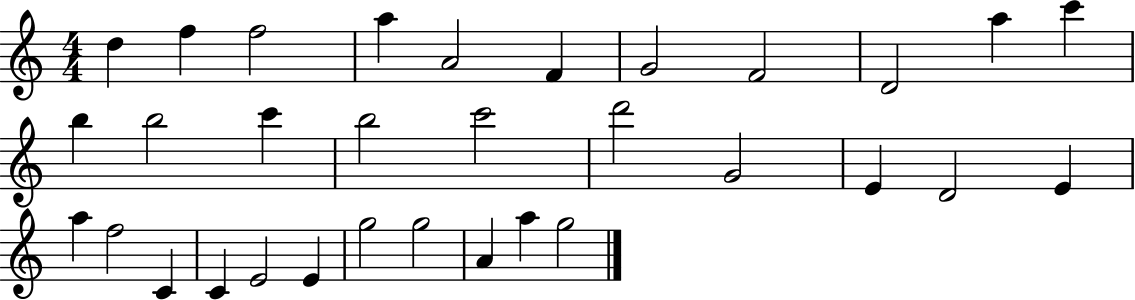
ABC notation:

X:1
T:
M:4/4
L:1/8
K:C
d2 f2 f4 | a2 A4 F2 | G4 F4 | D4 a2 c'2 |
b2 b4 c'2 | b4 c'4 | d'4 G4 | E2 D4 E2 |
a2 f4 C2 | C2 E4 E2 | g4 g4 | A2 a2 g4 |]